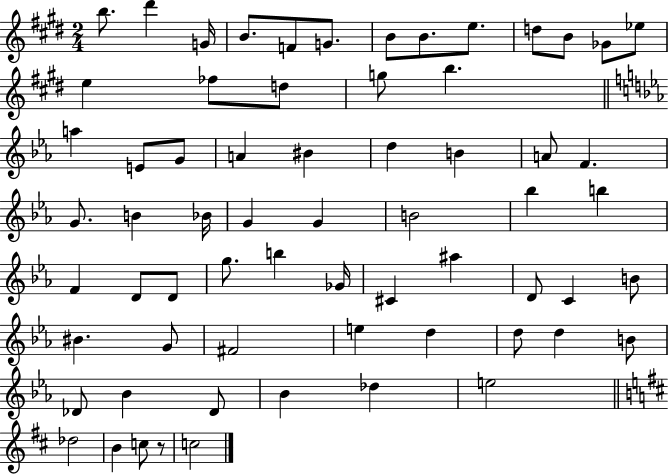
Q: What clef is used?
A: treble